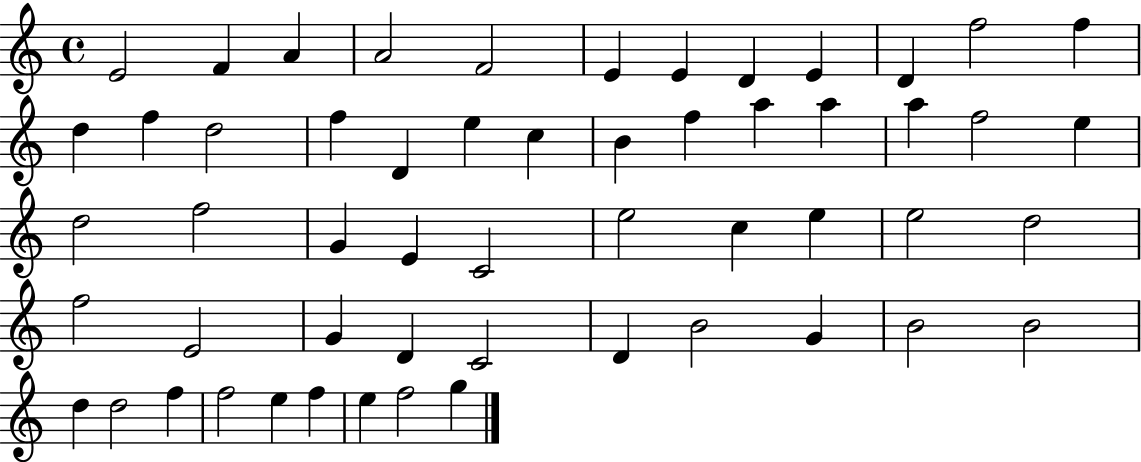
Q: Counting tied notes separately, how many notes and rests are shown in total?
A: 55